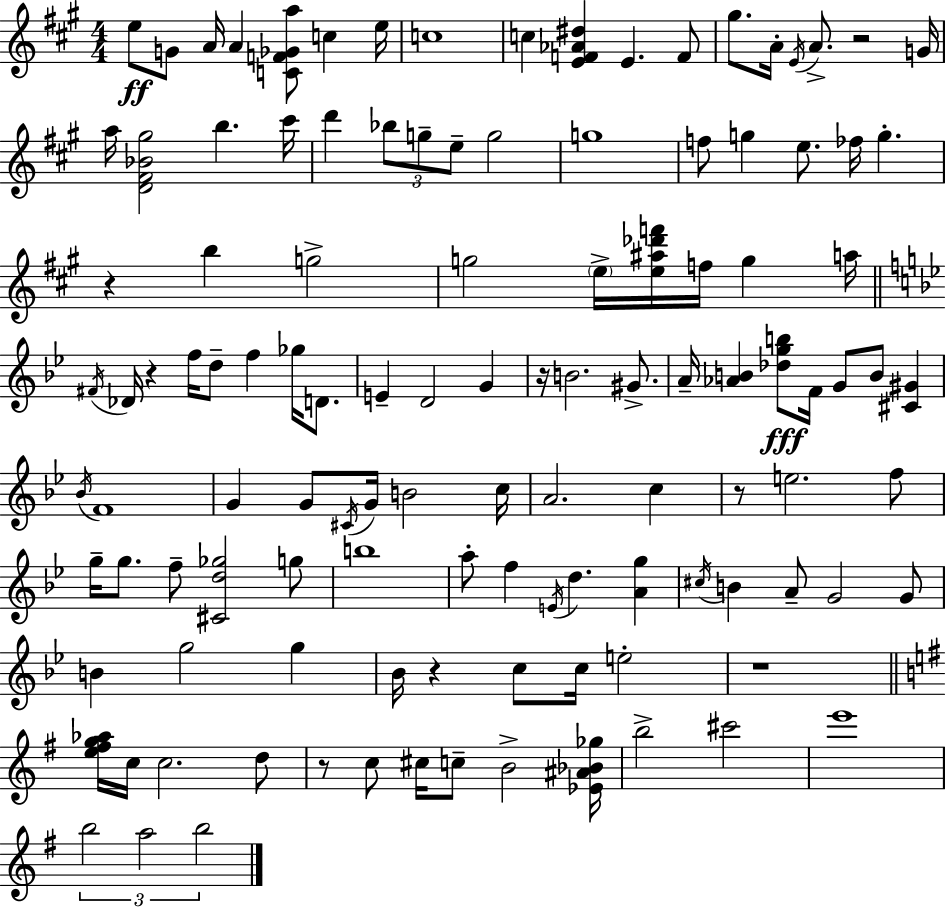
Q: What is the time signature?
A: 4/4